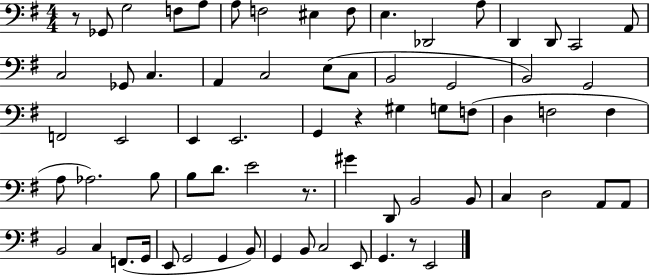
{
  \clef bass
  \numericTimeSignature
  \time 4/4
  \key g \major
  r8 ges,8 g2 f8 a8 | a8 f2 eis4 f8 | e4. des,2 a8 | d,4 d,8 c,2 a,8 | \break c2 ges,8 c4. | a,4 c2 e8( c8 | b,2 g,2 | b,2) g,2 | \break f,2 e,2 | e,4 e,2. | g,4 r4 gis4 g8 f8( | d4 f2 f4 | \break a8 aes2.) b8 | b8 d'8. e'2 r8. | gis'4 d,8 b,2 b,8 | c4 d2 a,8 a,8 | \break b,2 c4 f,8.( g,16 | e,8 g,2 g,4 b,8) | g,4 b,8 c2 e,8 | g,4. r8 e,2 | \break \bar "|."
}